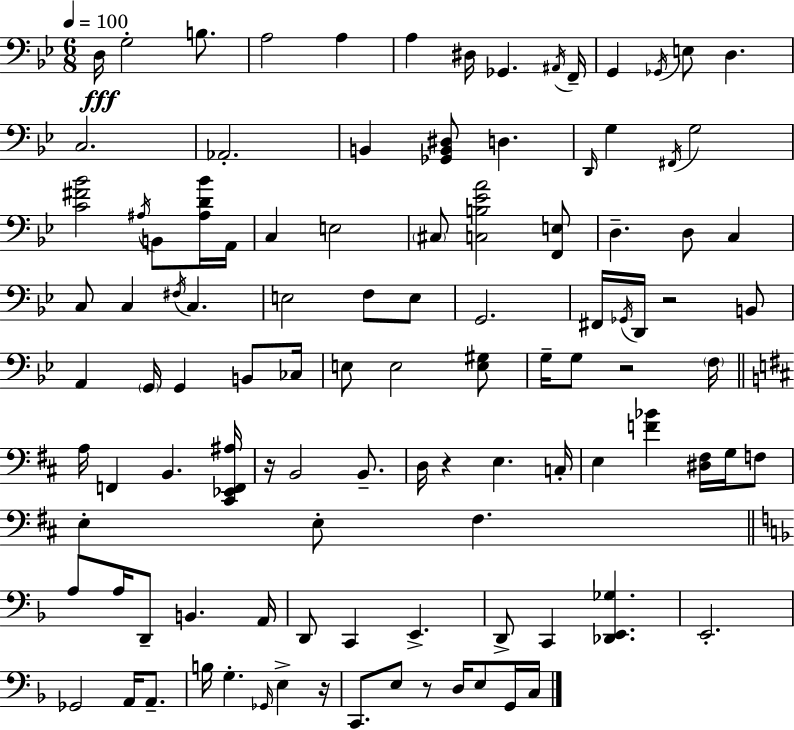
{
  \clef bass
  \numericTimeSignature
  \time 6/8
  \key g \minor
  \tempo 4 = 100
  d16\fff g2-. b8. | a2 a4 | a4 dis16 ges,4. \acciaccatura { ais,16 } f,16-- | g,4 \acciaccatura { ges,16 } e8 d4. | \break c2. | aes,2.-. | b,4 <ges, b, dis>8 d4. | \grace { d,16 } g4 \acciaccatura { fis,16 } g2 | \break <c' fis' bes'>2 \acciaccatura { ais16 } b,8 <ais d' bes'>16 a,16 | c4 e2 | \parenthesize cis8 <c b ees' a'>2 <f, e>8 | d4.-- d8 c4 | \break c8 c4 \acciaccatura { fis16 } c4. | e2 f8 e8 | g,2. | fis,16 \acciaccatura { ges,16 } d,16 r2 b,8 | \break a,4 \parenthesize g,16 g,4 b,8 ces16 | e8 e2 <e gis>8 | g16-- g8 r2 \parenthesize f16 | \bar "||" \break \key d \major a16 f,4 b,4. <cis, ees, f, ais>16 | r16 b,2 b,8.-- | d16 r4 e4. c16-. | e4 <f' bes'>4 <dis fis>16 g16 f8 | \break e4-. e8-. fis4. | \bar "||" \break \key f \major a8 a16 d,8-- b,4. a,16 | d,8 c,4 e,4.-> | d,8-> c,4 <des, e, ges>4. | e,2.-. | \break ges,2 a,16 a,8.-- | b16 g4.-. \grace { ges,16 } e4-> r16 | c,8. e8 r8 d16 e8 g,16 c16 | \bar "|."
}